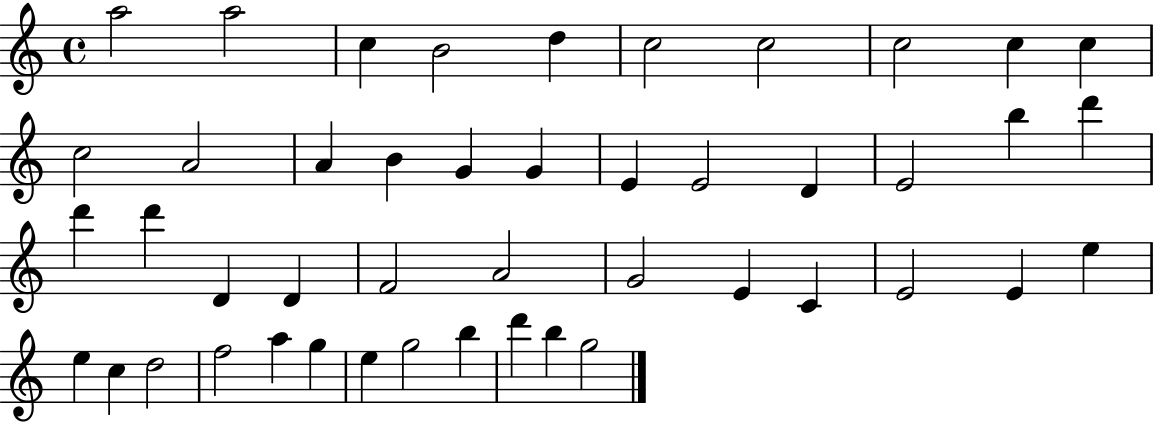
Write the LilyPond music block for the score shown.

{
  \clef treble
  \time 4/4
  \defaultTimeSignature
  \key c \major
  a''2 a''2 | c''4 b'2 d''4 | c''2 c''2 | c''2 c''4 c''4 | \break c''2 a'2 | a'4 b'4 g'4 g'4 | e'4 e'2 d'4 | e'2 b''4 d'''4 | \break d'''4 d'''4 d'4 d'4 | f'2 a'2 | g'2 e'4 c'4 | e'2 e'4 e''4 | \break e''4 c''4 d''2 | f''2 a''4 g''4 | e''4 g''2 b''4 | d'''4 b''4 g''2 | \break \bar "|."
}